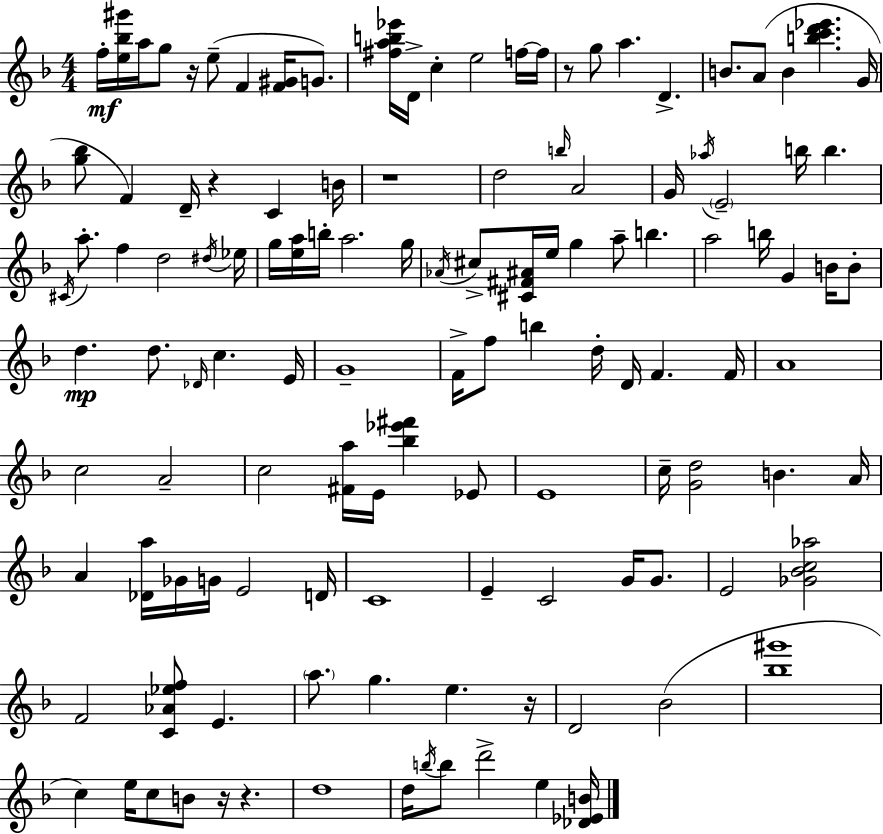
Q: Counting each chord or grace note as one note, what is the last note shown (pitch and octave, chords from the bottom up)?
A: [Db4,Eb4,B4]